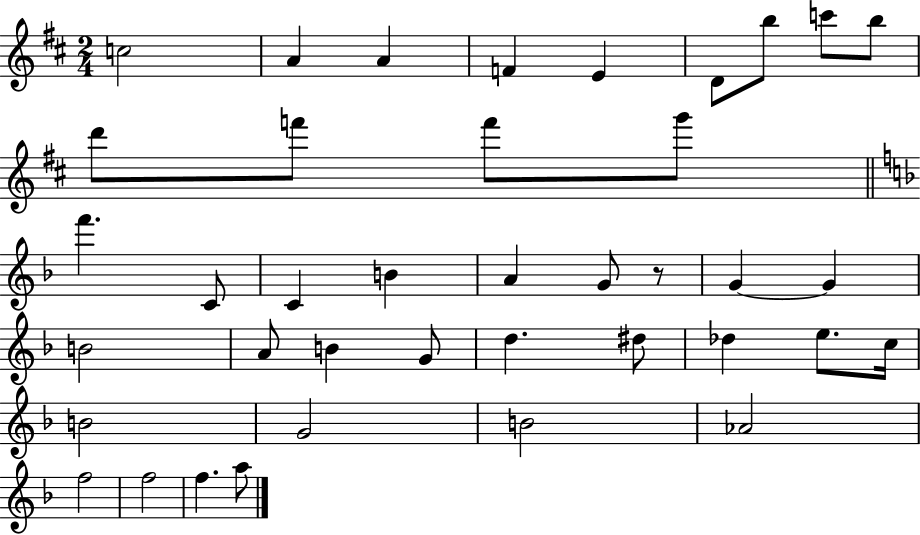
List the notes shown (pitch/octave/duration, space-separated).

C5/h A4/q A4/q F4/q E4/q D4/e B5/e C6/e B5/e D6/e F6/e F6/e G6/e F6/q. C4/e C4/q B4/q A4/q G4/e R/e G4/q G4/q B4/h A4/e B4/q G4/e D5/q. D#5/e Db5/q E5/e. C5/s B4/h G4/h B4/h Ab4/h F5/h F5/h F5/q. A5/e